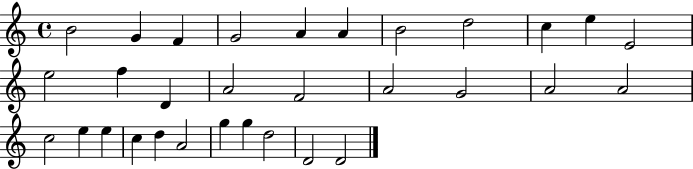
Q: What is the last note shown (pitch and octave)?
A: D4